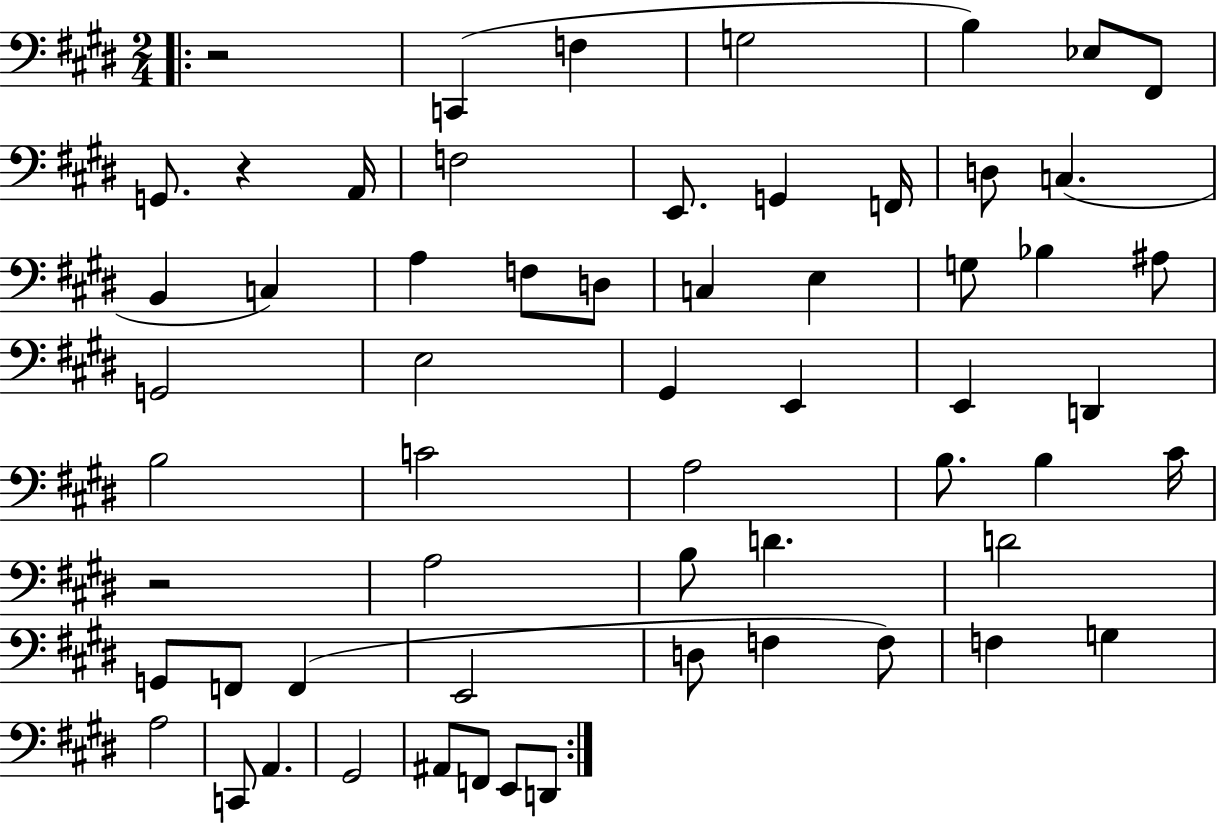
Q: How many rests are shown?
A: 3